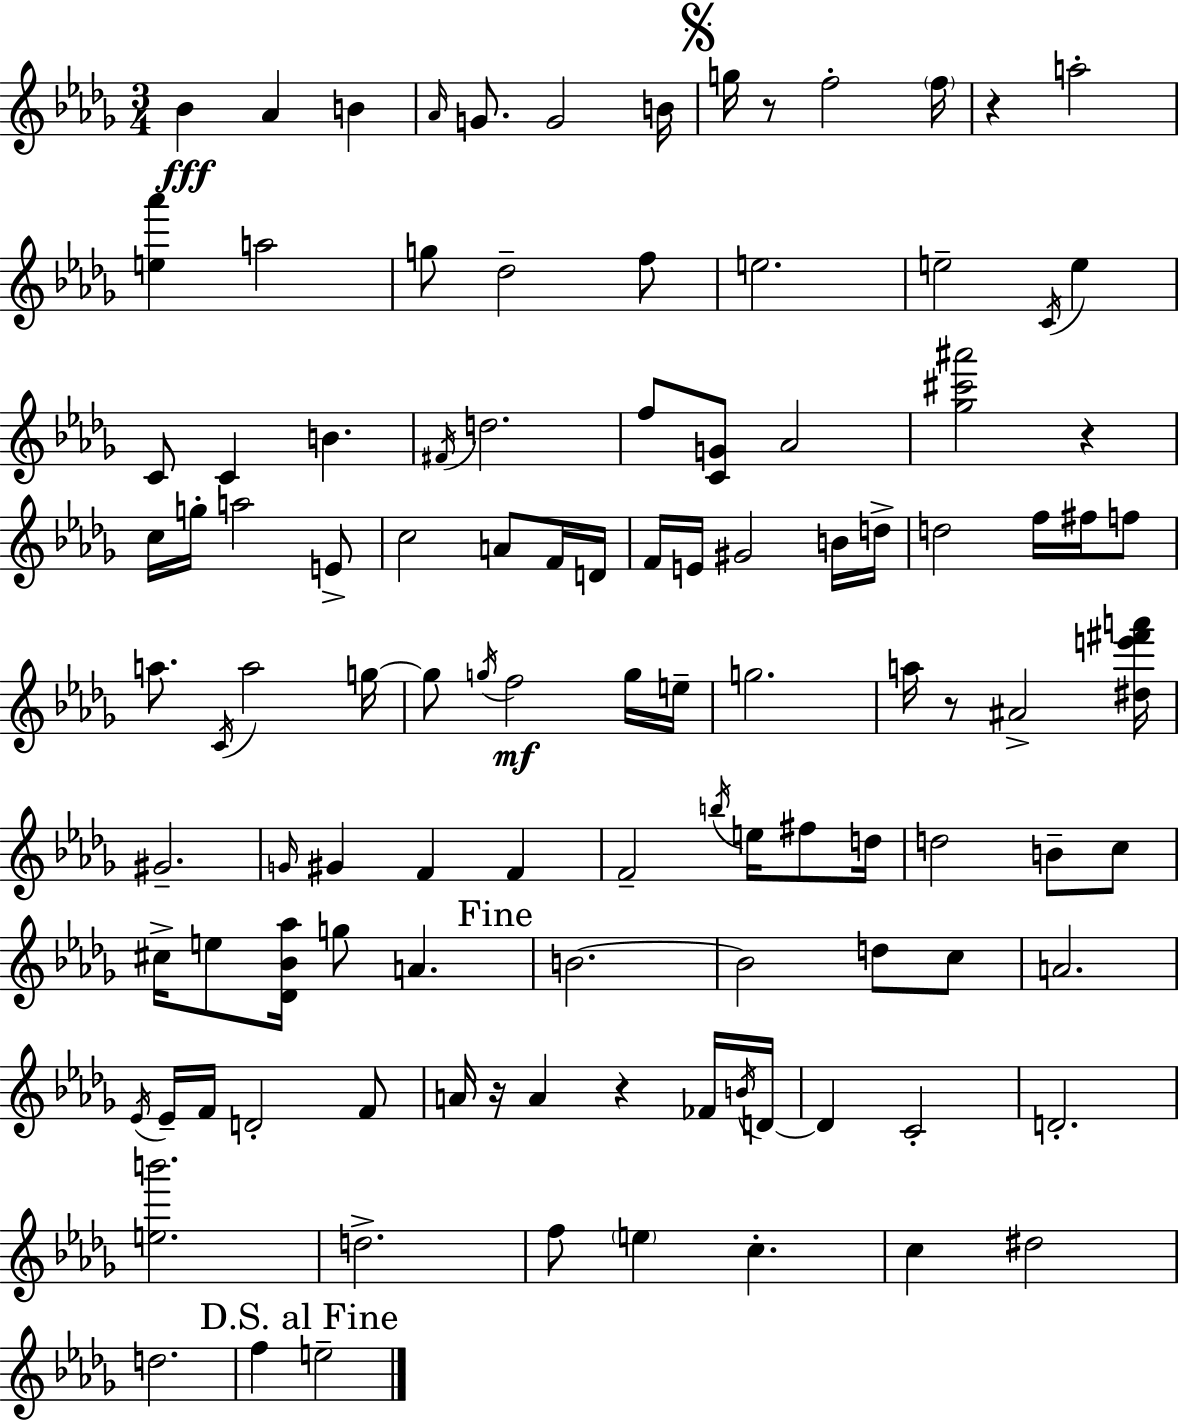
X:1
T:
M:3/4
L:1/8
K:Bbm
!fff!B2 A2 =B2 | {A/2} =G3/2 =G4 =B/2 !segno!| =g/2 z .f4 f/2 | z2 .=a4 |
[=ea']2 =a4 | =g !tenuto!d4 f | =e6 | !tenuto!=e4 {/C/2} =e2 |
C C2 =B3 | {/^F/2} =d6 | f [C=G] A4 | [g^c'^a']4 z2 |
c/2 .=g/2 =a4 !accent!=E | c4 =A F/2 =D/2 | F/2 =E/2 ^G4 =B/2 !accent!=d/2 | =d4 f/2 ^f/2 =f |
=a3/2 {/C/2} =a4 =g/2- | =g {/=g/2} !mf!f4 =g/2 !tenuto!=e/2 | =g6 | =a/2 z !accent!^A4 [^d=e'^f'=a']/2 |
!tenuto!^G6 | {=G/2} ^G2 F2 F2 | !tenuto!F4 {/=b/2} =e/2 ^f =d/2 | =d4 !tenuto!=B c |
!accent!^c/2 =e [DBa]/2 =g =A3 "^Fine"| =B6- | =B4 =d c | =A6 |
{/E/2} !tenuto!E/2 F/2 .=D4 F | =A/2 z/2 =A2 z2 _F/2 {/=B/2} =D/2- | =D2 .C4 | .=D6 |
[=e=b']6 | !accent!=d6 | f =e2 .c3 | c2 ^d4 |
=d6 | f2 !tenuto!=e4 "^D.S. al Fine"|]